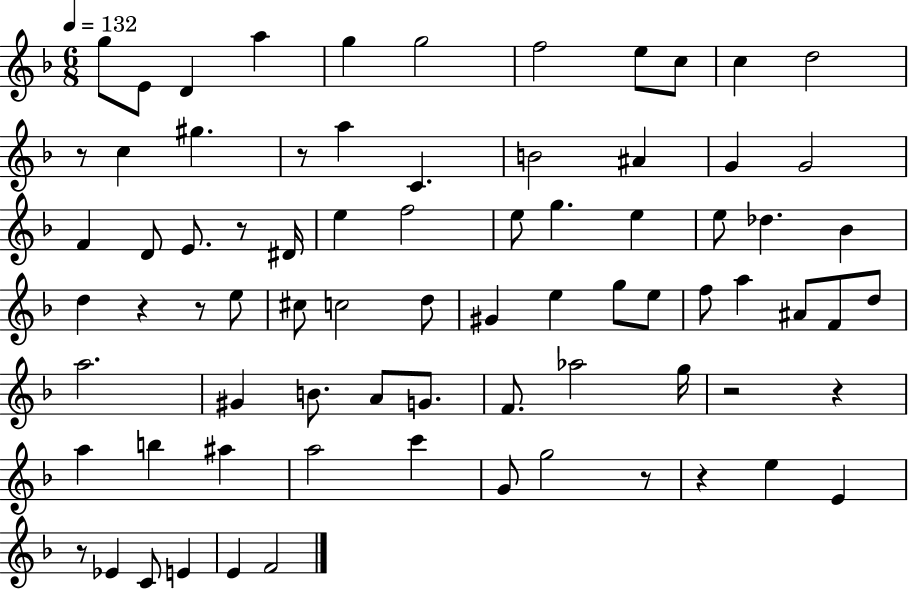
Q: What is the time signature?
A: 6/8